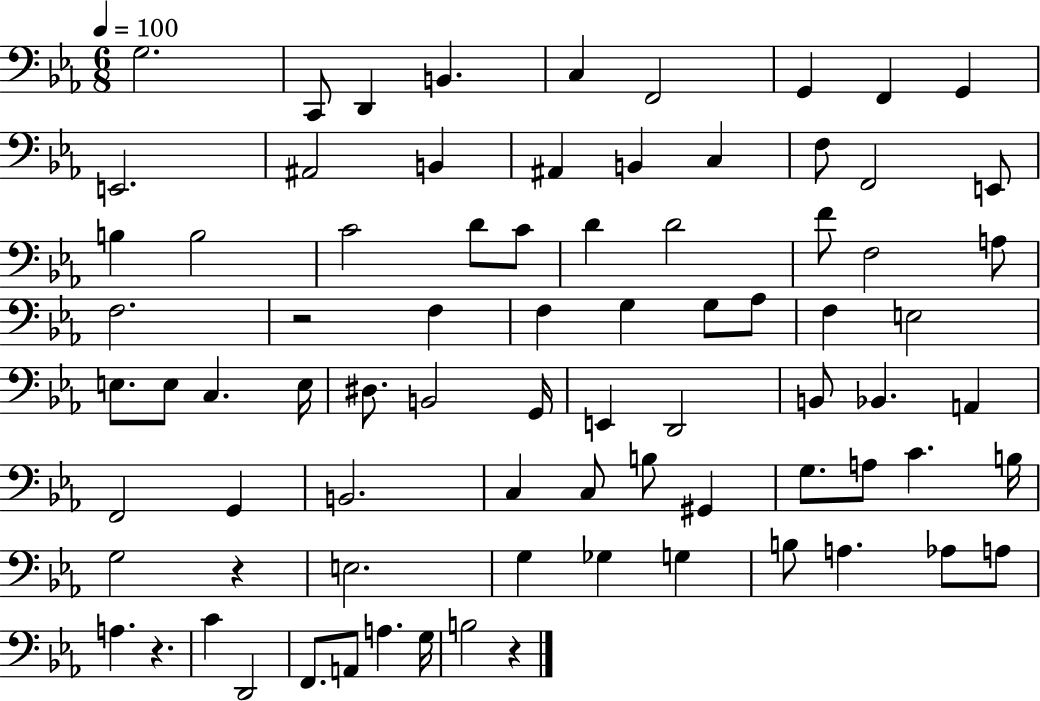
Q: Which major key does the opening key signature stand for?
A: Eb major